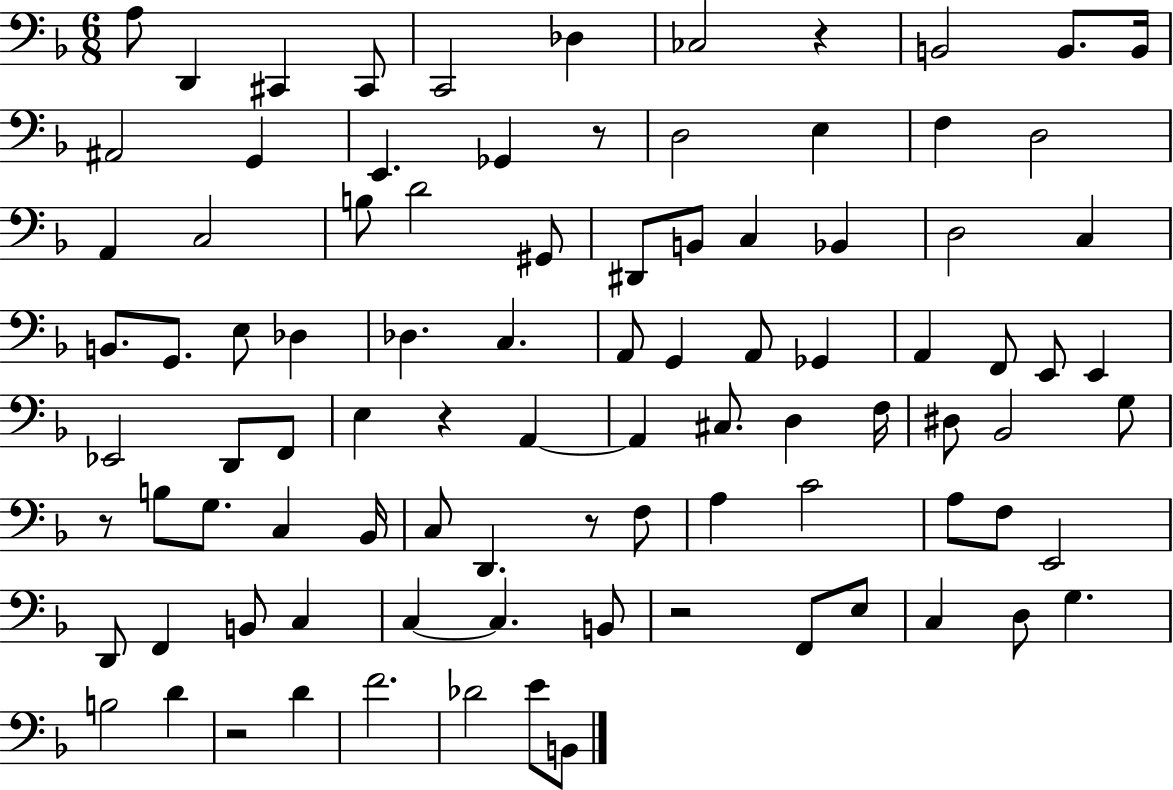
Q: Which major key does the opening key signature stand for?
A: F major